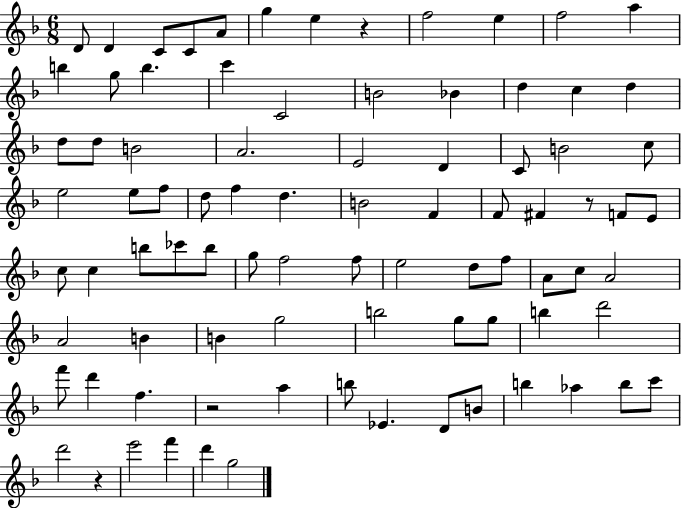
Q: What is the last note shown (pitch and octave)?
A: G5